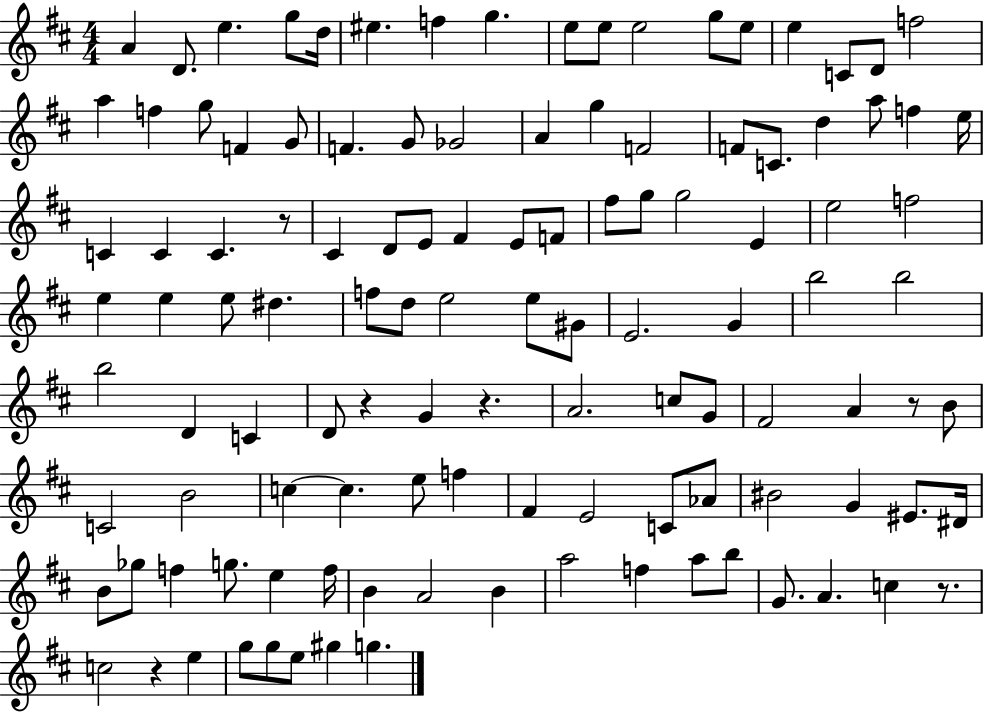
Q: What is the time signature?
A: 4/4